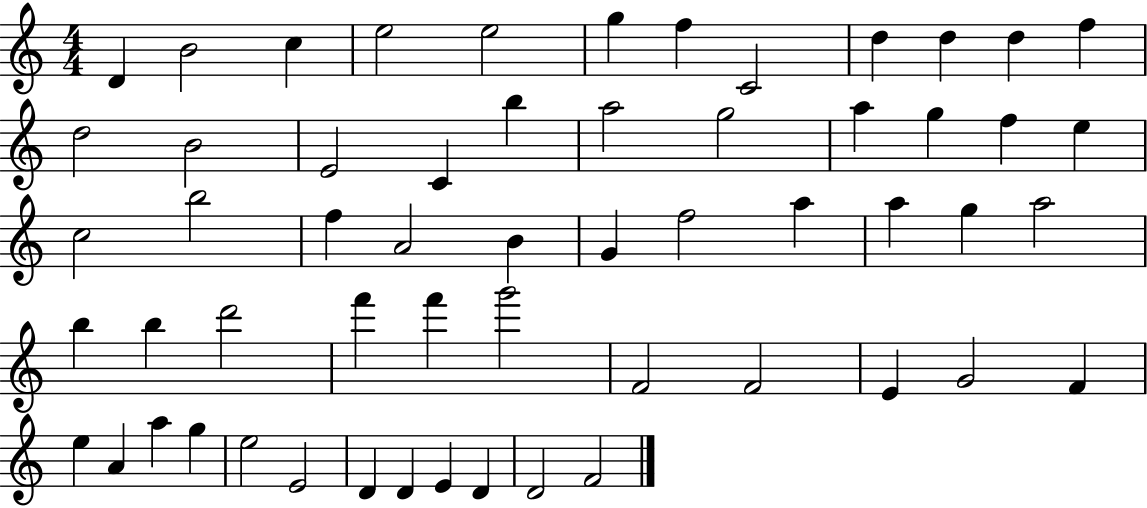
{
  \clef treble
  \numericTimeSignature
  \time 4/4
  \key c \major
  d'4 b'2 c''4 | e''2 e''2 | g''4 f''4 c'2 | d''4 d''4 d''4 f''4 | \break d''2 b'2 | e'2 c'4 b''4 | a''2 g''2 | a''4 g''4 f''4 e''4 | \break c''2 b''2 | f''4 a'2 b'4 | g'4 f''2 a''4 | a''4 g''4 a''2 | \break b''4 b''4 d'''2 | f'''4 f'''4 g'''2 | f'2 f'2 | e'4 g'2 f'4 | \break e''4 a'4 a''4 g''4 | e''2 e'2 | d'4 d'4 e'4 d'4 | d'2 f'2 | \break \bar "|."
}